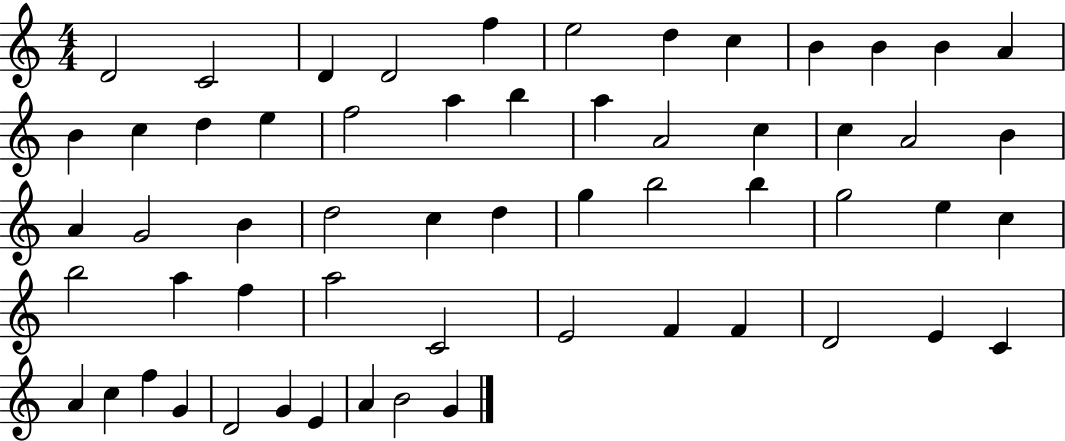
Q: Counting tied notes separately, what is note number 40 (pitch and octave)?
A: F5